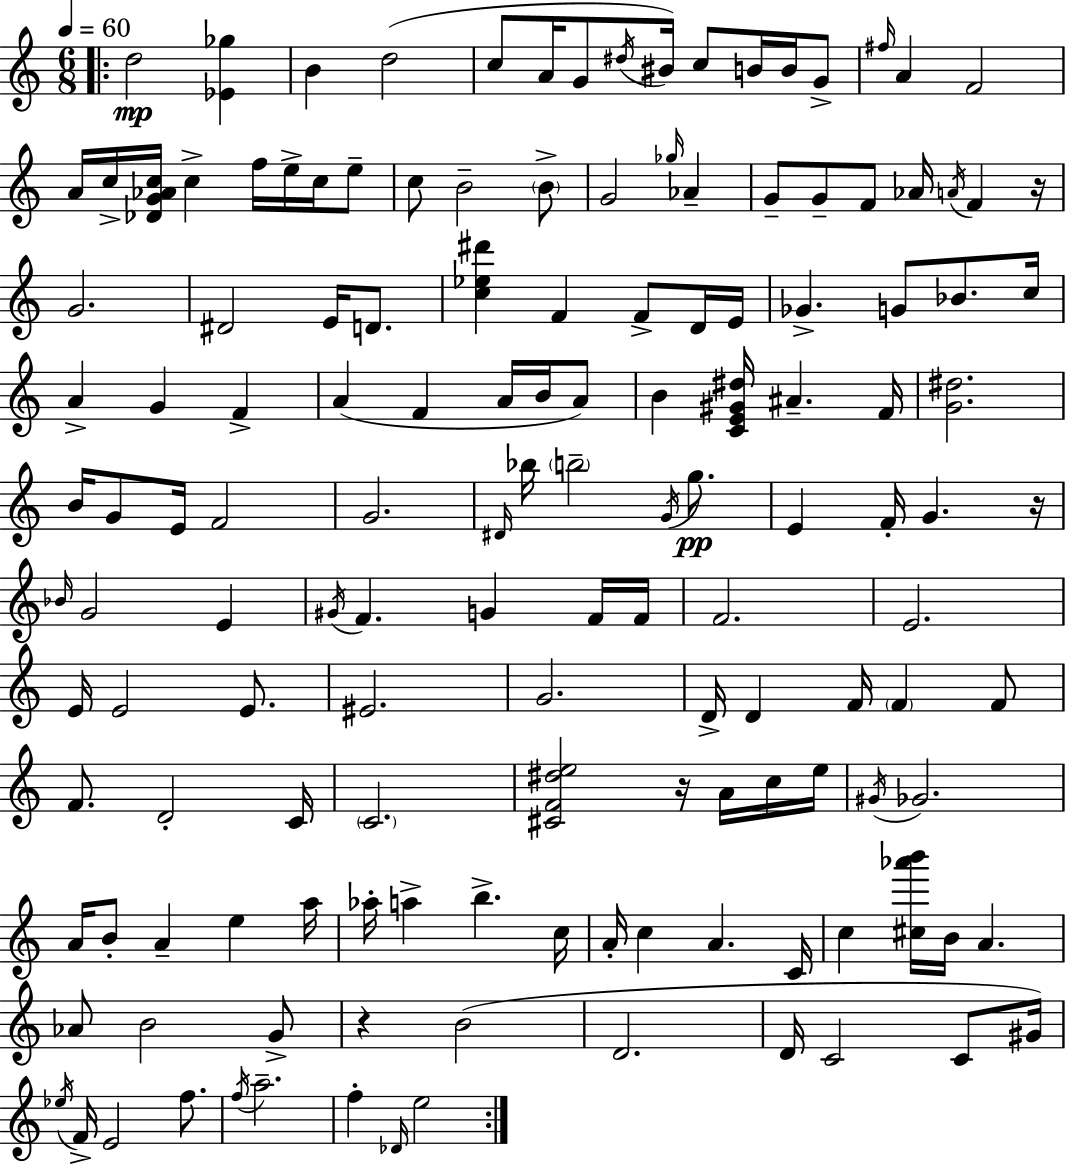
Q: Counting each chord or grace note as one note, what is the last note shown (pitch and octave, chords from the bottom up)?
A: E5